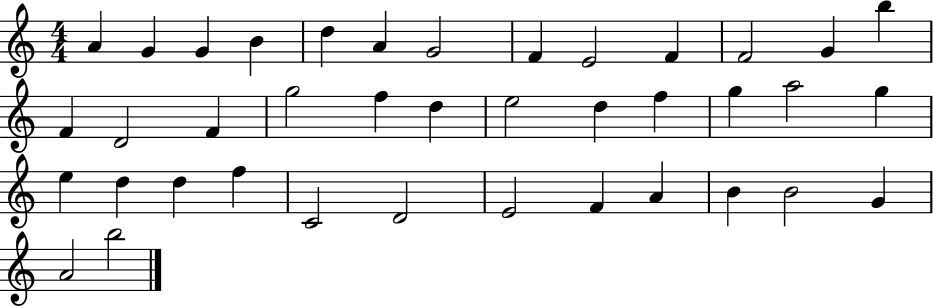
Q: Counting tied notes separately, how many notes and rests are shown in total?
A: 39